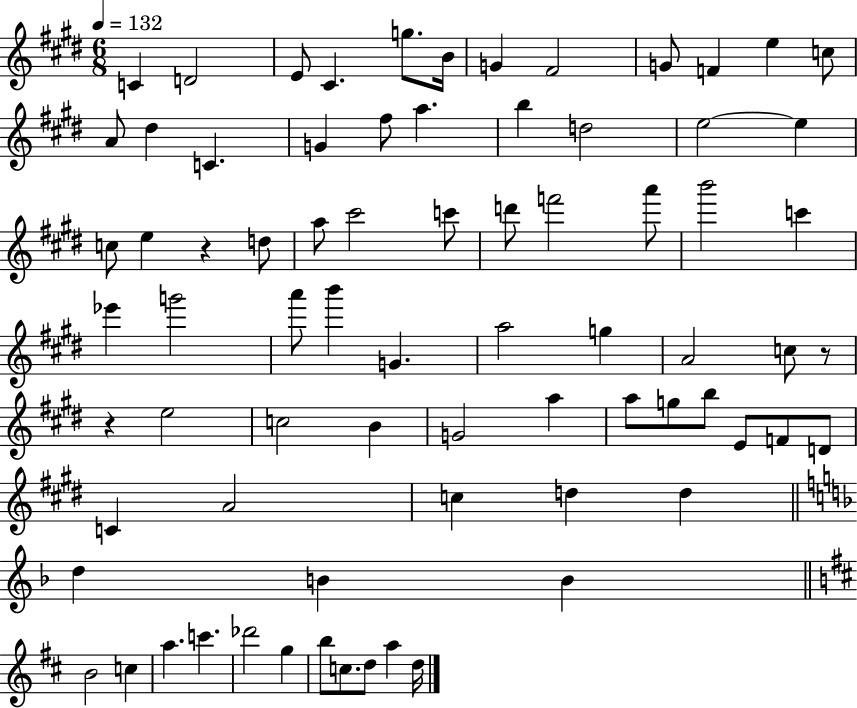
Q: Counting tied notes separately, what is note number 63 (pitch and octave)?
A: C5